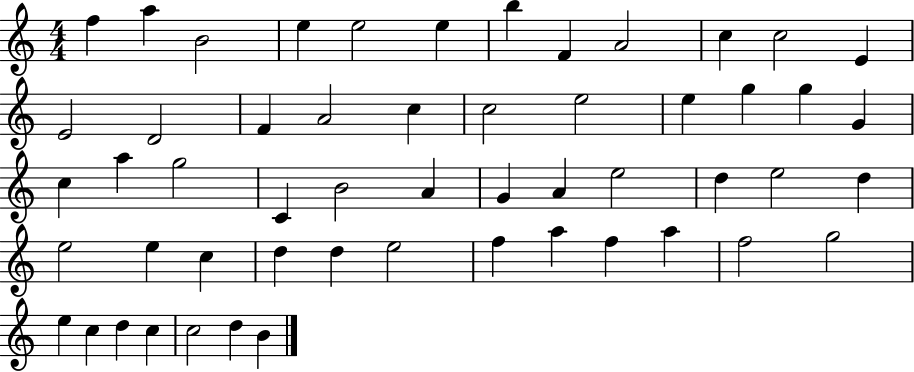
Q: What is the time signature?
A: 4/4